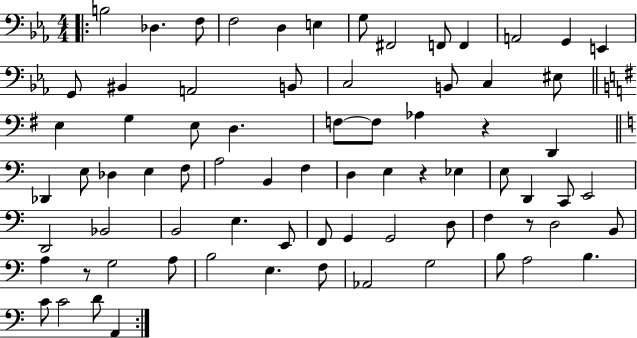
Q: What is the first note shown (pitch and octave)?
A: B3